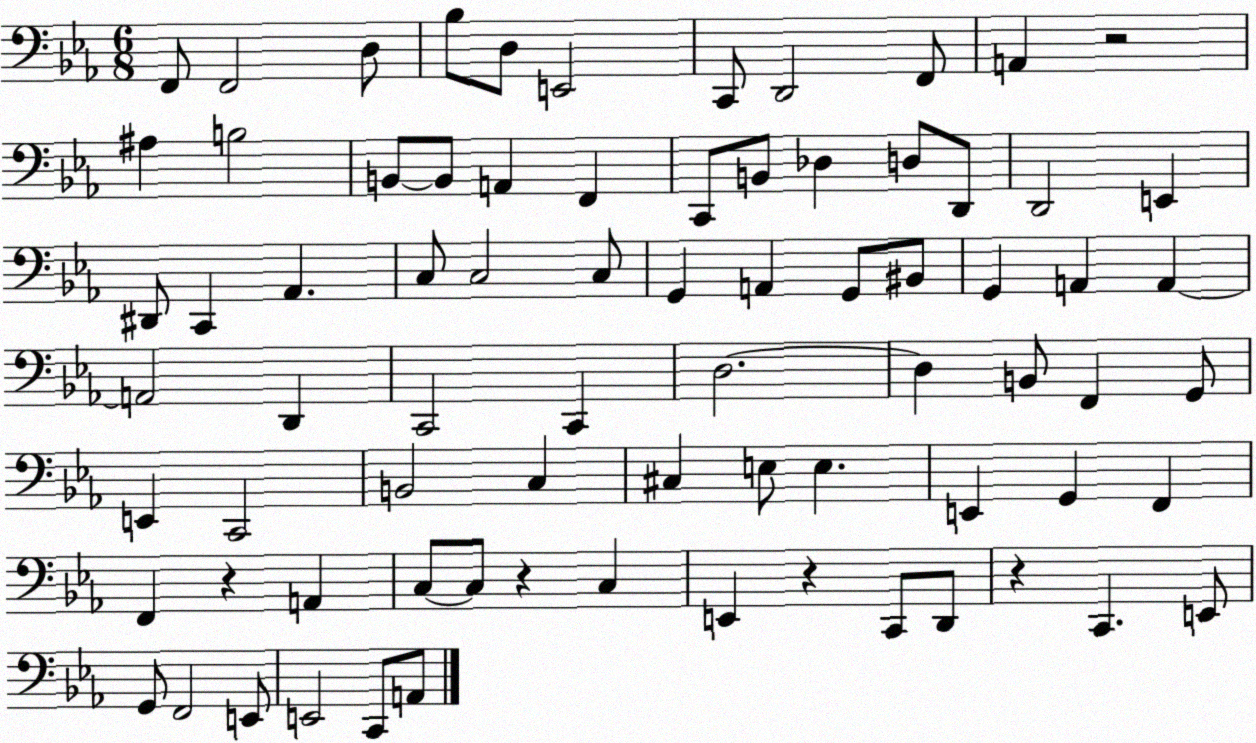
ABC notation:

X:1
T:
M:6/8
L:1/8
K:Eb clef=bass
F,, F,,4 D, | B, D, =E,,4 | C,, D,,4 F,, | =A,,2 z4 |
^A,2 =B,4 | =B,,- =B,, =A,,2 F,,2 | C,, =B,, _D,2 =D, =D,, | D,,4 =E,,2 |
^D,, C,,2 A,,3 | C, C,4 C, | G,,2 =A,,2 G,, ^B,, | G,,2 =A,,2 =A,,2- |
=A,,4 D,,2 | C,,4 C,,2 | D,6- | D,2 =B,, F,,2 G,, |
=E,,2 C,,4 | =B,,4 C,2 | ^C,2 =E, =E,3 | =E,,2 G,,2 F,,2 |
F,,2 z2 =A,,2 | C,- C, z2 C,2 | =E,,2 z2 C,, D,, | z2 C,,3 =E,, |
G,, F,,4 =E,, | =E,,4 C,, =A,, |]